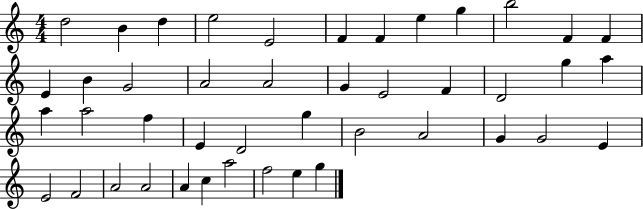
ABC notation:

X:1
T:
M:4/4
L:1/8
K:C
d4 B2 d2 | e4 E4 | F2 F2 e2 g2 | b4 F2 F2 |
E2 B2 G4 | A4 A4 | G2 E4 F2 | D4 g2 a2 |
a2 a4 f2 | E2 D4 g2 | B4 A4 | G2 G4 E2 |
E4 F4 | A4 A4 | A2 c2 a4 | f4 e2 g2 |]